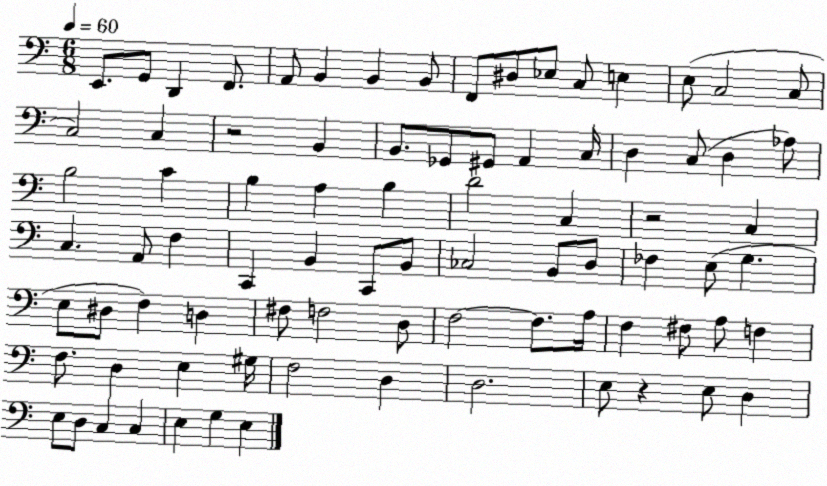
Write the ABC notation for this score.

X:1
T:
M:6/8
L:1/8
Q:1/4=60
K:C clef=bass
E,,3/2 G,, D,,2 F,,3/2 | A,, B,,2 B,,2 B,, | F,, ^D, _E, C, =E,2 | (E, C,4 C, |
C,4) C,2 | z4 B,,2 | B,,3/2 _G,, ^G,, A,,2 C,/2 | D,2 (C, D,2 _A,) |
B,4 C2 | B,2 A,2 B,2 | D4 C,2 | z4 C,2 |
C,3 A,, F,2 | C,,2 B,,2 C,, B,, | _C,4 B,, D, | _F,2 (E, G,3 |
E, ^D, F,2) =D,2 | ^F, =F,4 D, | F,4- F,3/2 A,/2 | F,2 ^F, A, =F,2 |
F,3/2 D,2 E,2 ^G,/2 | F,4 D,2 | D,6 | E, z2 E, D,2 |
E, D, C,2 C,2 | E,2 G,2 E,2 |]